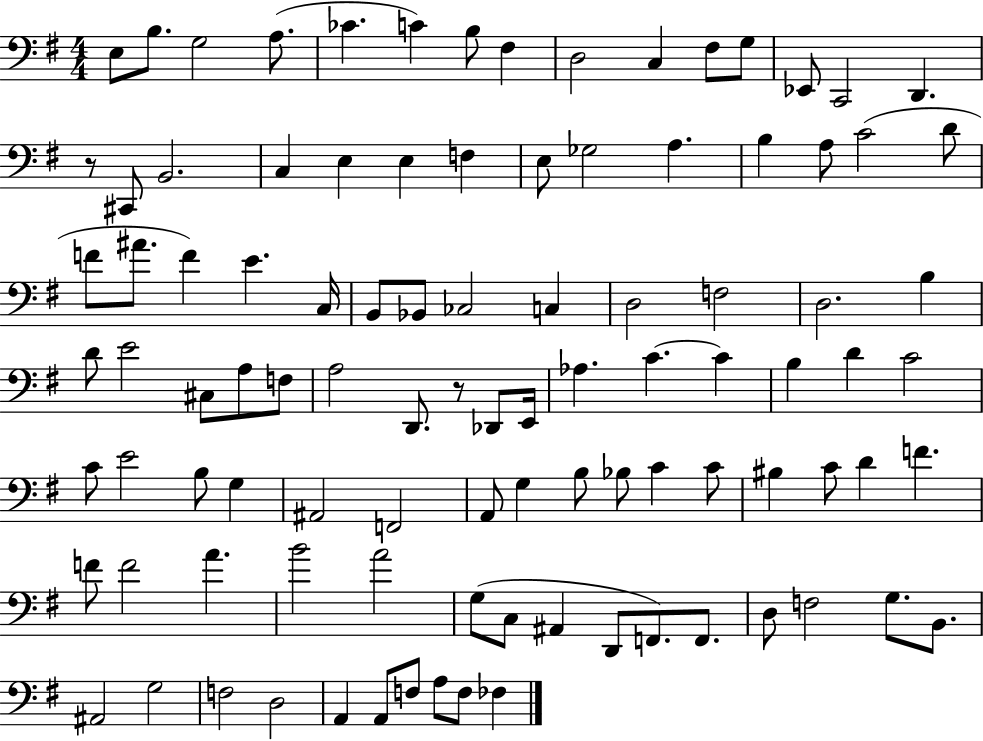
E3/e B3/e. G3/h A3/e. Cb4/q. C4/q B3/e F#3/q D3/h C3/q F#3/e G3/e Eb2/e C2/h D2/q. R/e C#2/e B2/h. C3/q E3/q E3/q F3/q E3/e Gb3/h A3/q. B3/q A3/e C4/h D4/e F4/e A#4/e. F4/q E4/q. C3/s B2/e Bb2/e Cb3/h C3/q D3/h F3/h D3/h. B3/q D4/e E4/h C#3/e A3/e F3/e A3/h D2/e. R/e Db2/e E2/s Ab3/q. C4/q. C4/q B3/q D4/q C4/h C4/e E4/h B3/e G3/q A#2/h F2/h A2/e G3/q B3/e Bb3/e C4/q C4/e B#3/q C4/e D4/q F4/q. F4/e F4/h A4/q. B4/h A4/h G3/e C3/e A#2/q D2/e F2/e. F2/e. D3/e F3/h G3/e. B2/e. A#2/h G3/h F3/h D3/h A2/q A2/e F3/e A3/e F3/e Fb3/q